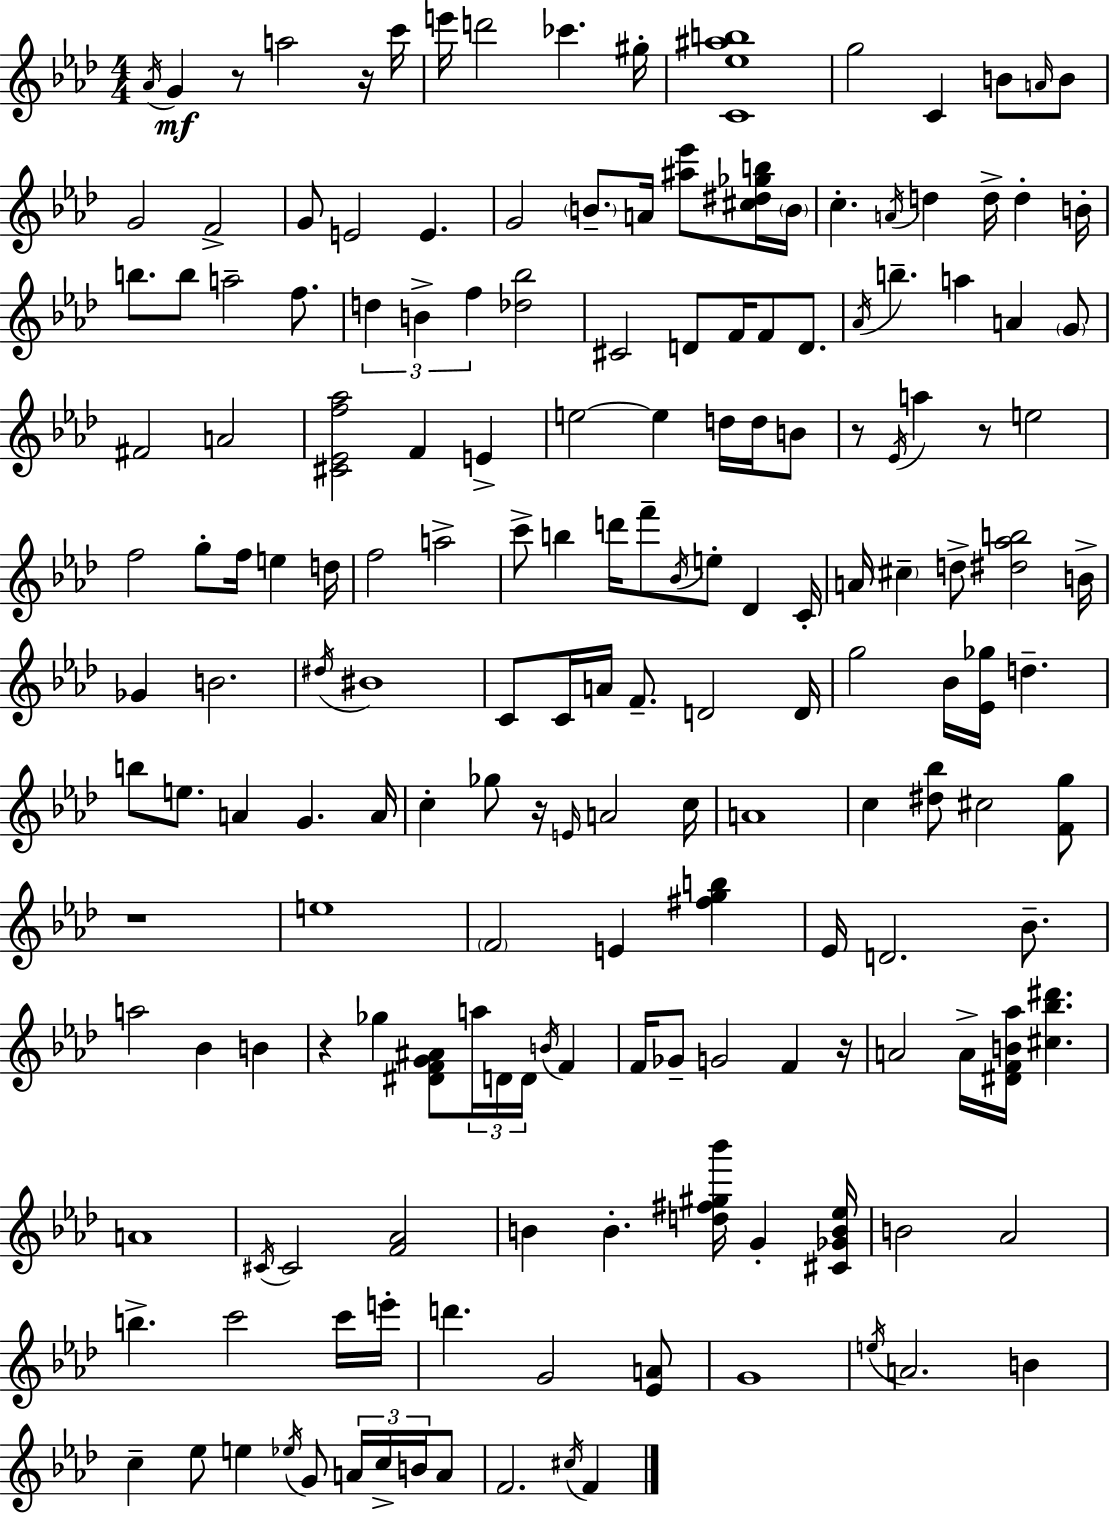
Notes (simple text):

{Ab4/s} G4/q R/e A5/h R/s C6/s E6/s D6/h Cb6/q. G#5/s [C4,Eb5,A#5,B5]/w G5/h C4/q B4/e {A4/s} B4/e G4/h F4/h G4/e E4/h E4/q. G4/h B4/e. A4/s [A#5,Eb6]/e [C#5,D#5,Gb5,B5]/s B4/s C5/q. {A4/s} D5/q D5/s D5/q B4/s B5/e. B5/e A5/h F5/e. 3(D5/q B4/q F5/q) [Db5,Bb5]/h C#4/h D4/e F4/s F4/e D4/e. {Ab4/s} B5/q. A5/q A4/q G4/e F#4/h A4/h [C#4,Eb4,F5,Ab5]/h F4/q E4/q E5/h E5/q D5/s D5/s B4/e R/e {Eb4/s} A5/q R/e E5/h F5/h G5/e F5/s E5/q D5/s F5/h A5/h C6/e B5/q D6/s F6/e {Bb4/s} E5/e Db4/q C4/s A4/s C#5/q D5/e [D#5,Ab5,B5]/h B4/s Gb4/q B4/h. {D#5/s} B#4/w C4/e C4/s A4/s F4/e. D4/h D4/s G5/h Bb4/s [Eb4,Gb5]/s D5/q. B5/e E5/e. A4/q G4/q. A4/s C5/q Gb5/e R/s {E4/s} A4/h C5/s A4/w C5/q [D#5,Bb5]/e C#5/h [F4,G5]/e R/w E5/w F4/h E4/q [F#5,G5,B5]/q Eb4/s D4/h. Bb4/e. A5/h Bb4/q B4/q R/q Gb5/q [D#4,F4,G4,A#4]/e 3(A5/s D4/s D4/s) {B4/s} F4/q F4/s Gb4/e G4/h F4/q R/s A4/h A4/s [D#4,F4,B4,Ab5]/s [C#5,Bb5,D#6]/q. A4/w {C#4/s} C#4/h [F4,Ab4]/h B4/q B4/q. [D5,F#5,G#5,Bb6]/s G4/q [C#4,Gb4,B4,Eb5]/s B4/h Ab4/h B5/q. C6/h C6/s E6/s D6/q. G4/h [Eb4,A4]/e G4/w {E5/s} A4/h. B4/q C5/q Eb5/e E5/q {Eb5/s} G4/e 3(A4/s C5/s B4/s) A4/e F4/h. {C#5/s} F4/q